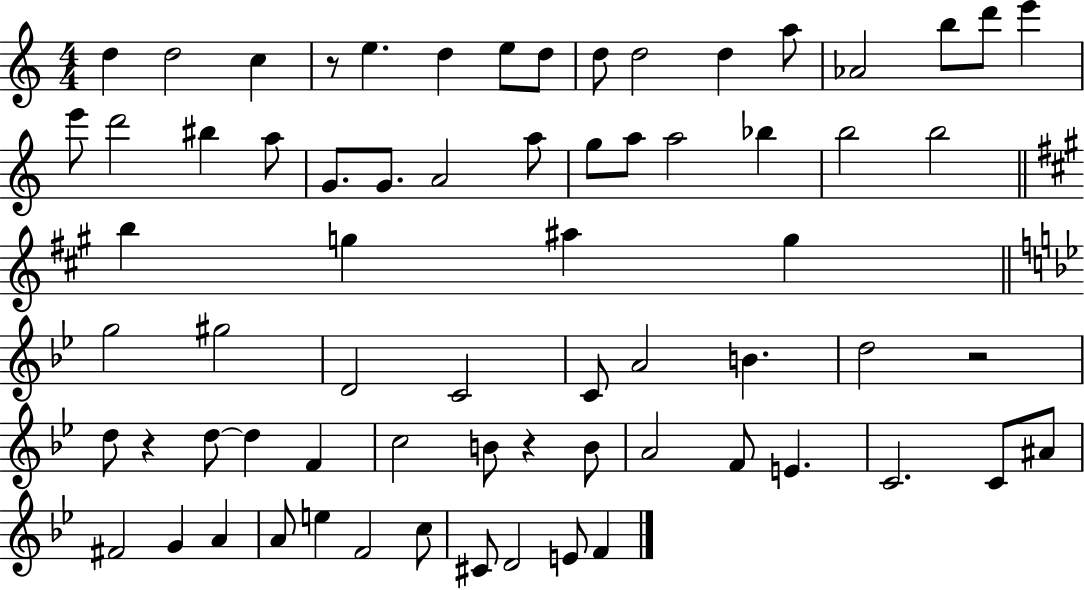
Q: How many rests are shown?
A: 4